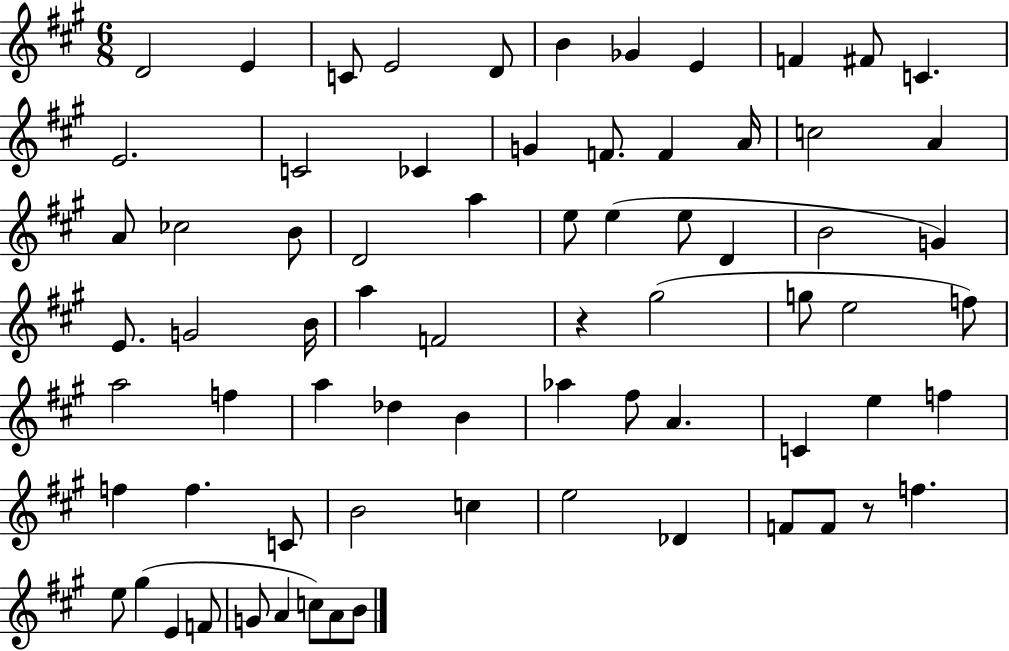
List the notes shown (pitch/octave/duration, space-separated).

D4/h E4/q C4/e E4/h D4/e B4/q Gb4/q E4/q F4/q F#4/e C4/q. E4/h. C4/h Cb4/q G4/q F4/e. F4/q A4/s C5/h A4/q A4/e Cb5/h B4/e D4/h A5/q E5/e E5/q E5/e D4/q B4/h G4/q E4/e. G4/h B4/s A5/q F4/h R/q G#5/h G5/e E5/h F5/e A5/h F5/q A5/q Db5/q B4/q Ab5/q F#5/e A4/q. C4/q E5/q F5/q F5/q F5/q. C4/e B4/h C5/q E5/h Db4/q F4/e F4/e R/e F5/q. E5/e G#5/q E4/q F4/e G4/e A4/q C5/e A4/e B4/e